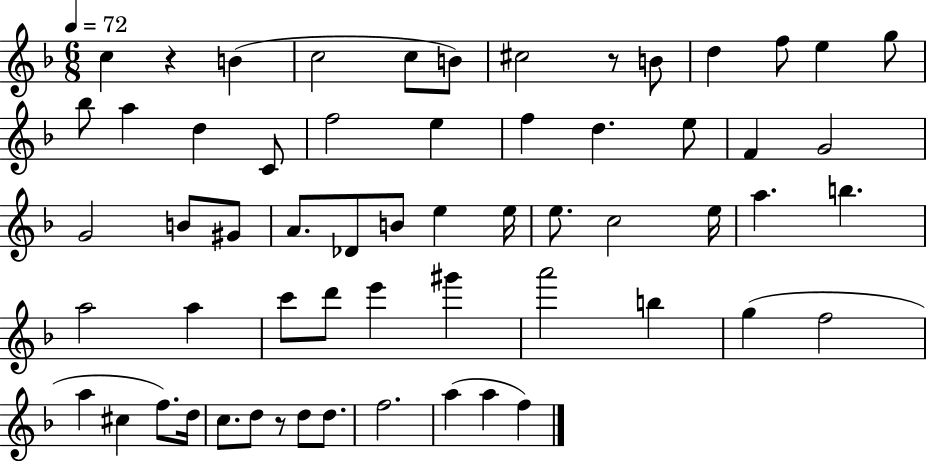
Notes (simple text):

C5/q R/q B4/q C5/h C5/e B4/e C#5/h R/e B4/e D5/q F5/e E5/q G5/e Bb5/e A5/q D5/q C4/e F5/h E5/q F5/q D5/q. E5/e F4/q G4/h G4/h B4/e G#4/e A4/e. Db4/e B4/e E5/q E5/s E5/e. C5/h E5/s A5/q. B5/q. A5/h A5/q C6/e D6/e E6/q G#6/q A6/h B5/q G5/q F5/h A5/q C#5/q F5/e. D5/s C5/e. D5/e R/e D5/e D5/e. F5/h. A5/q A5/q F5/q